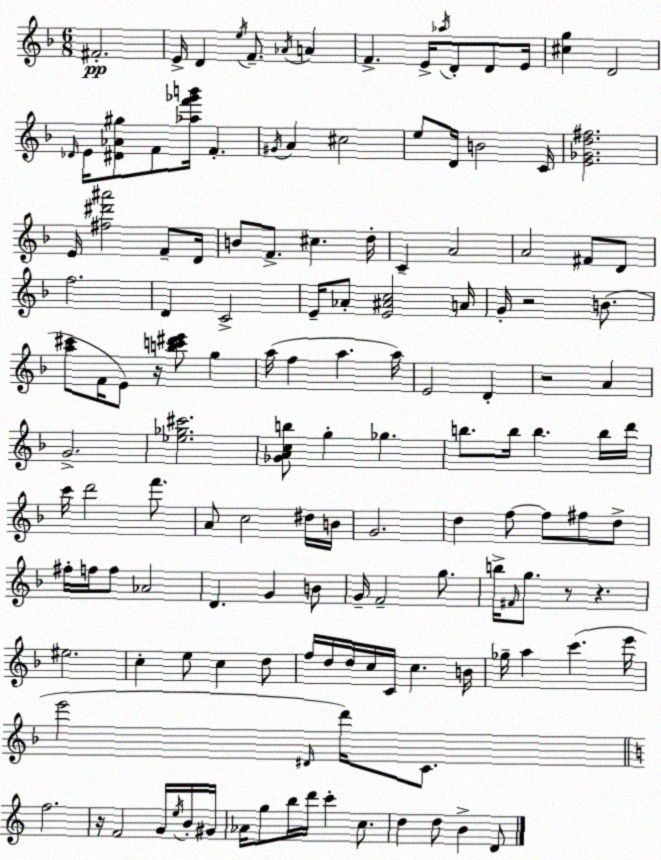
X:1
T:
M:6/8
L:1/8
K:F
!pp!.^F6 | !accent!E/2 D2 {/e/2} !tenuto!F3/2 {/_A/2} =A2 | !accent!F3 !accent!E/2 {/_a/2} .D D E/2 | [^cg]2 D4 |
{_D/2} E/2 [^D_A^g] F [_af'_g'=b']/2 .F3 | {/^G/2} A2 ^c4 | e D/2 =B4 C/2 | [E_Gd^f]6 |
E/2 [^f^d'^a']4 !tenuto!=F =D/2 | =B !accent!F3/2 ^c3 .d/2 | !tenuto!C2 A4 | A4 ^F D |
f6 | D2 !accent!C4 | !tenuto!E/2 ._A [E^Ac]4 =A/2 | .G/2 z4 (=B3/2 |
[a^c'] F/2 E) z/2 [=b=c'^d'e'] g2 | (a/2 f2 a3 a/2) | E4 .D2 | z4 A2 |
!accent!G6 | [_e_g^c']6 | [_GAc=b] .=g2 _g3 | =b3/2 =b/2 =b3 =b/2 d'/2 |
c'/2 d'4 f'3/2 | A c4 ^d/2 =B/2 | G6 | d2 f- f ^f !accent!d |
.^f/2 =f/2 =f _A4 | D3 G2 =B | !tenuto!G/2 !tenuto!F4 g3/2 | !accent!=b/2 {^F/2} g3/2 z z3 |
^e6 | .c2 e c2 d | f/2 d/2 d/2 c/2 C/2 c3 =B/2 | !tenuto!_g/2 a2 (c'3 e'/2 |
e'4 {^D/2} =d'/2) C3/2 ||
K:Am
f6 | z/2 F4 G/2 {/e/2} .B/2 ^G/2 | _A/2 g b/2 d'/2 .c'2 c3/2 | d2 d !accent!B2 D |]